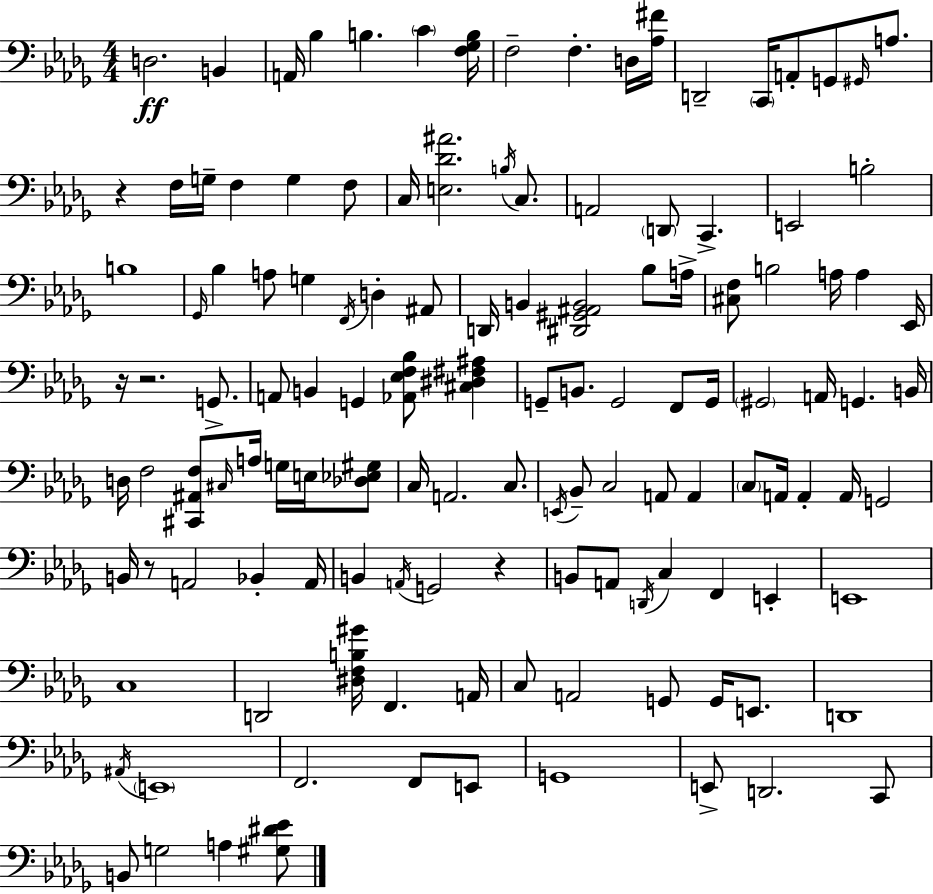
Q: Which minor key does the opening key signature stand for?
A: Bb minor